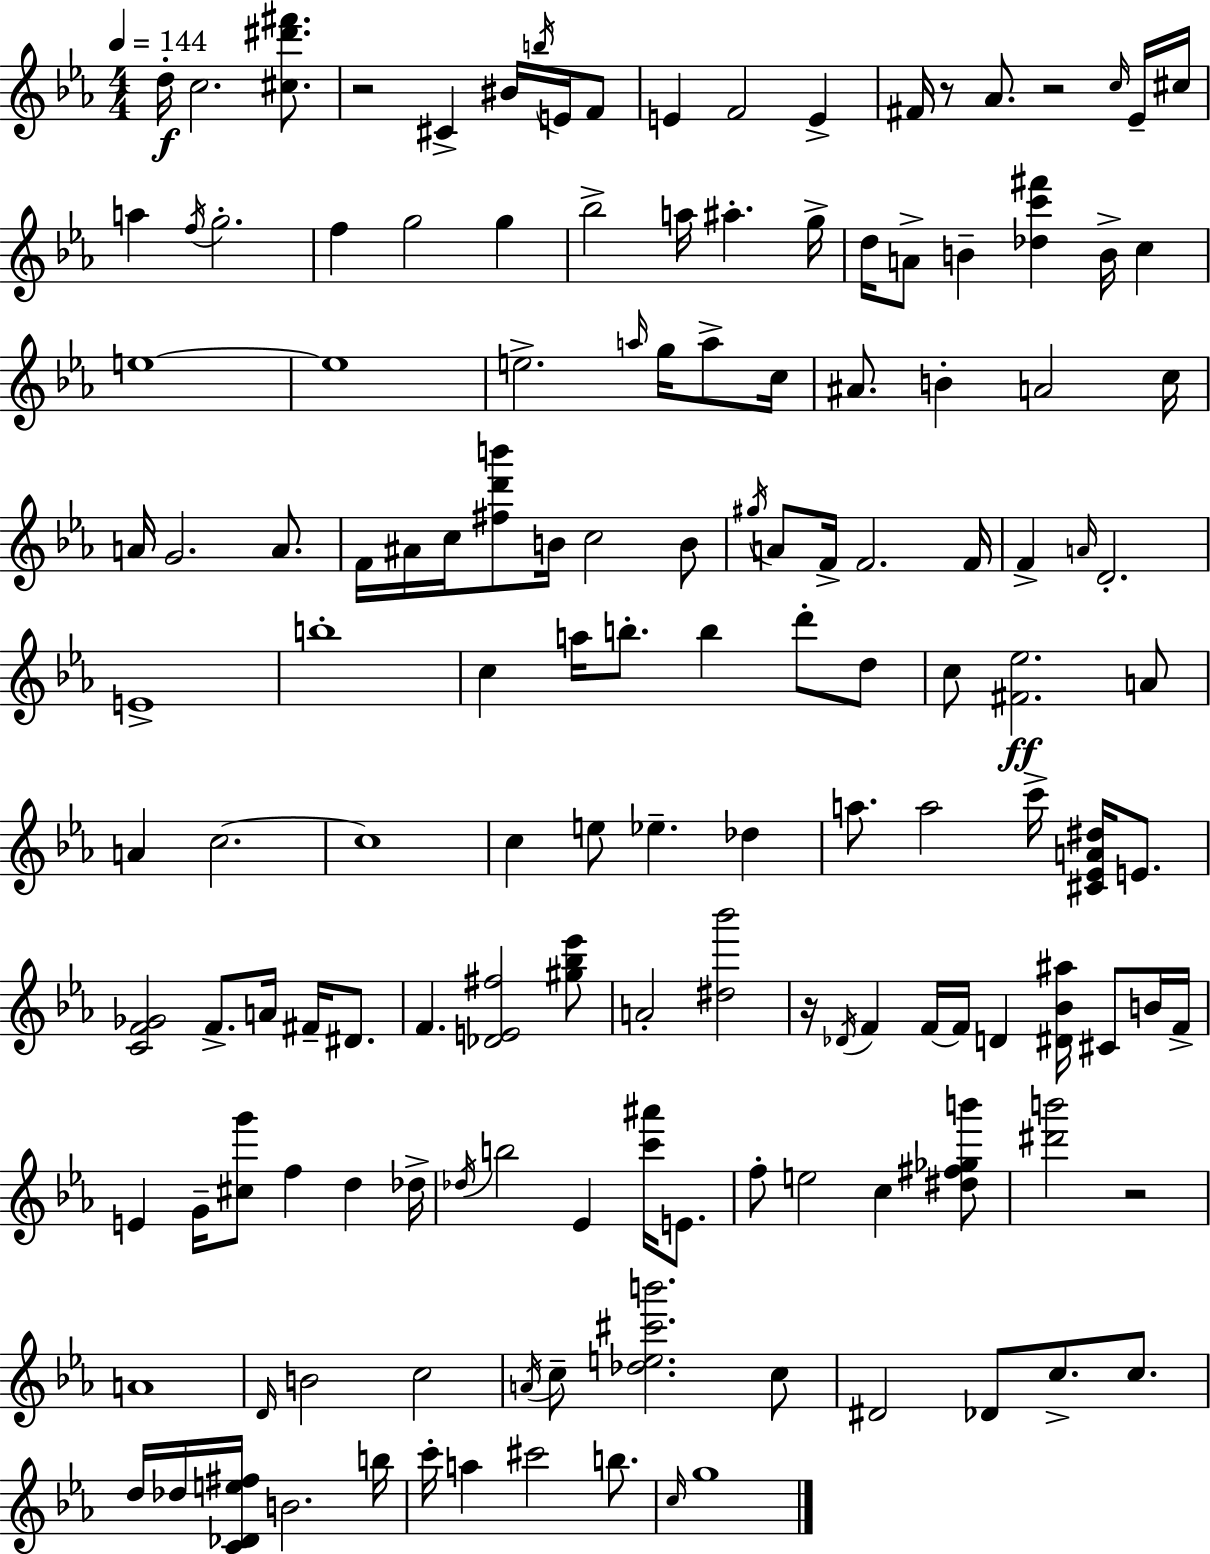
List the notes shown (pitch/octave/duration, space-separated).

D5/s C5/h. [C#5,D#6,F#6]/e. R/h C#4/q B#4/s {B5/s} E4/s F4/e E4/q F4/h E4/q F#4/s R/e Ab4/e. R/h {C5/s} Eb4/s C#5/s A5/q {F5/s} G5/h. F5/q G5/h G5/q Bb5/h A5/s A#5/q. G5/s D5/s A4/e B4/q [Db5,C6,F#6]/q B4/s C5/q E5/w E5/w E5/h. {A5/s} G5/s A5/e C5/s A#4/e. B4/q A4/h C5/s A4/s G4/h. A4/e. F4/s A#4/s C5/s [F#5,D6,B6]/e B4/s C5/h B4/e {G#5/s} A4/e F4/s F4/h. F4/s F4/q {A4/s} D4/h. E4/w B5/w C5/q A5/s B5/e. B5/q D6/e D5/e C5/e [F#4,Eb5]/h. A4/e A4/q C5/h. C5/w C5/q E5/e Eb5/q. Db5/q A5/e. A5/h C6/s [C#4,Eb4,A4,D#5]/s E4/e. [C4,F4,Gb4]/h F4/e. A4/s F#4/s D#4/e. F4/q. [Db4,E4,F#5]/h [G#5,Bb5,Eb6]/e A4/h [D#5,Bb6]/h R/s {Db4/s} F4/q F4/s F4/s D4/q [D#4,Bb4,A#5]/s C#4/e B4/s F4/s E4/q G4/s [C#5,G6]/e F5/q D5/q Db5/s {Db5/s} B5/h Eb4/q [C6,A#6]/s E4/e. F5/e E5/h C5/q [D#5,F#5,Gb5,B6]/e [D#6,B6]/h R/h A4/w {D4/s} B4/h C5/h {A4/s} C5/e [Db5,E5,C#6,B6]/h. C5/e D#4/h Db4/e C5/e. C5/e. D5/s Db5/s [C4,Db4,E5,F#5]/s B4/h. B5/s C6/s A5/q C#6/h B5/e. {C5/s} G5/w